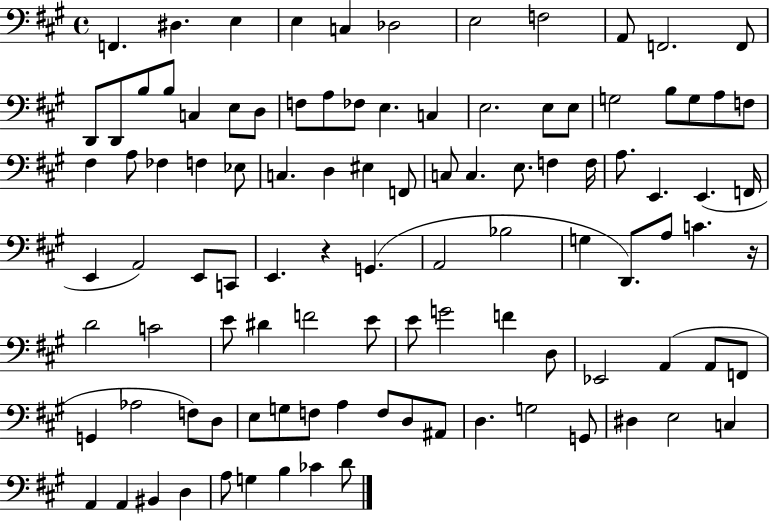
{
  \clef bass
  \time 4/4
  \defaultTimeSignature
  \key a \major
  f,4. dis4. e4 | e4 c4 des2 | e2 f2 | a,8 f,2. f,8 | \break d,8 d,8 b8 b8 c4 e8 d8 | f8 a8 fes8 e4. c4 | e2. e8 e8 | g2 b8 g8 a8 f8 | \break fis4 a8 fes4 f4 ees8 | c4. d4 eis4 f,8 | c8 c4. e8. f4 f16 | a8. e,4. e,4.( f,16 | \break e,4 a,2) e,8 c,8 | e,4. r4 g,4.( | a,2 bes2 | g4 d,8.) a8 c'4. r16 | \break d'2 c'2 | e'8 dis'4 f'2 e'8 | e'8 g'2 f'4 d8 | ees,2 a,4( a,8 f,8 | \break g,4 aes2 f8) d8 | e8 g8 f8 a4 f8 d8 ais,8 | d4. g2 g,8 | dis4 e2 c4 | \break a,4 a,4 bis,4 d4 | a8 g4 b4 ces'4 d'8 | \bar "|."
}